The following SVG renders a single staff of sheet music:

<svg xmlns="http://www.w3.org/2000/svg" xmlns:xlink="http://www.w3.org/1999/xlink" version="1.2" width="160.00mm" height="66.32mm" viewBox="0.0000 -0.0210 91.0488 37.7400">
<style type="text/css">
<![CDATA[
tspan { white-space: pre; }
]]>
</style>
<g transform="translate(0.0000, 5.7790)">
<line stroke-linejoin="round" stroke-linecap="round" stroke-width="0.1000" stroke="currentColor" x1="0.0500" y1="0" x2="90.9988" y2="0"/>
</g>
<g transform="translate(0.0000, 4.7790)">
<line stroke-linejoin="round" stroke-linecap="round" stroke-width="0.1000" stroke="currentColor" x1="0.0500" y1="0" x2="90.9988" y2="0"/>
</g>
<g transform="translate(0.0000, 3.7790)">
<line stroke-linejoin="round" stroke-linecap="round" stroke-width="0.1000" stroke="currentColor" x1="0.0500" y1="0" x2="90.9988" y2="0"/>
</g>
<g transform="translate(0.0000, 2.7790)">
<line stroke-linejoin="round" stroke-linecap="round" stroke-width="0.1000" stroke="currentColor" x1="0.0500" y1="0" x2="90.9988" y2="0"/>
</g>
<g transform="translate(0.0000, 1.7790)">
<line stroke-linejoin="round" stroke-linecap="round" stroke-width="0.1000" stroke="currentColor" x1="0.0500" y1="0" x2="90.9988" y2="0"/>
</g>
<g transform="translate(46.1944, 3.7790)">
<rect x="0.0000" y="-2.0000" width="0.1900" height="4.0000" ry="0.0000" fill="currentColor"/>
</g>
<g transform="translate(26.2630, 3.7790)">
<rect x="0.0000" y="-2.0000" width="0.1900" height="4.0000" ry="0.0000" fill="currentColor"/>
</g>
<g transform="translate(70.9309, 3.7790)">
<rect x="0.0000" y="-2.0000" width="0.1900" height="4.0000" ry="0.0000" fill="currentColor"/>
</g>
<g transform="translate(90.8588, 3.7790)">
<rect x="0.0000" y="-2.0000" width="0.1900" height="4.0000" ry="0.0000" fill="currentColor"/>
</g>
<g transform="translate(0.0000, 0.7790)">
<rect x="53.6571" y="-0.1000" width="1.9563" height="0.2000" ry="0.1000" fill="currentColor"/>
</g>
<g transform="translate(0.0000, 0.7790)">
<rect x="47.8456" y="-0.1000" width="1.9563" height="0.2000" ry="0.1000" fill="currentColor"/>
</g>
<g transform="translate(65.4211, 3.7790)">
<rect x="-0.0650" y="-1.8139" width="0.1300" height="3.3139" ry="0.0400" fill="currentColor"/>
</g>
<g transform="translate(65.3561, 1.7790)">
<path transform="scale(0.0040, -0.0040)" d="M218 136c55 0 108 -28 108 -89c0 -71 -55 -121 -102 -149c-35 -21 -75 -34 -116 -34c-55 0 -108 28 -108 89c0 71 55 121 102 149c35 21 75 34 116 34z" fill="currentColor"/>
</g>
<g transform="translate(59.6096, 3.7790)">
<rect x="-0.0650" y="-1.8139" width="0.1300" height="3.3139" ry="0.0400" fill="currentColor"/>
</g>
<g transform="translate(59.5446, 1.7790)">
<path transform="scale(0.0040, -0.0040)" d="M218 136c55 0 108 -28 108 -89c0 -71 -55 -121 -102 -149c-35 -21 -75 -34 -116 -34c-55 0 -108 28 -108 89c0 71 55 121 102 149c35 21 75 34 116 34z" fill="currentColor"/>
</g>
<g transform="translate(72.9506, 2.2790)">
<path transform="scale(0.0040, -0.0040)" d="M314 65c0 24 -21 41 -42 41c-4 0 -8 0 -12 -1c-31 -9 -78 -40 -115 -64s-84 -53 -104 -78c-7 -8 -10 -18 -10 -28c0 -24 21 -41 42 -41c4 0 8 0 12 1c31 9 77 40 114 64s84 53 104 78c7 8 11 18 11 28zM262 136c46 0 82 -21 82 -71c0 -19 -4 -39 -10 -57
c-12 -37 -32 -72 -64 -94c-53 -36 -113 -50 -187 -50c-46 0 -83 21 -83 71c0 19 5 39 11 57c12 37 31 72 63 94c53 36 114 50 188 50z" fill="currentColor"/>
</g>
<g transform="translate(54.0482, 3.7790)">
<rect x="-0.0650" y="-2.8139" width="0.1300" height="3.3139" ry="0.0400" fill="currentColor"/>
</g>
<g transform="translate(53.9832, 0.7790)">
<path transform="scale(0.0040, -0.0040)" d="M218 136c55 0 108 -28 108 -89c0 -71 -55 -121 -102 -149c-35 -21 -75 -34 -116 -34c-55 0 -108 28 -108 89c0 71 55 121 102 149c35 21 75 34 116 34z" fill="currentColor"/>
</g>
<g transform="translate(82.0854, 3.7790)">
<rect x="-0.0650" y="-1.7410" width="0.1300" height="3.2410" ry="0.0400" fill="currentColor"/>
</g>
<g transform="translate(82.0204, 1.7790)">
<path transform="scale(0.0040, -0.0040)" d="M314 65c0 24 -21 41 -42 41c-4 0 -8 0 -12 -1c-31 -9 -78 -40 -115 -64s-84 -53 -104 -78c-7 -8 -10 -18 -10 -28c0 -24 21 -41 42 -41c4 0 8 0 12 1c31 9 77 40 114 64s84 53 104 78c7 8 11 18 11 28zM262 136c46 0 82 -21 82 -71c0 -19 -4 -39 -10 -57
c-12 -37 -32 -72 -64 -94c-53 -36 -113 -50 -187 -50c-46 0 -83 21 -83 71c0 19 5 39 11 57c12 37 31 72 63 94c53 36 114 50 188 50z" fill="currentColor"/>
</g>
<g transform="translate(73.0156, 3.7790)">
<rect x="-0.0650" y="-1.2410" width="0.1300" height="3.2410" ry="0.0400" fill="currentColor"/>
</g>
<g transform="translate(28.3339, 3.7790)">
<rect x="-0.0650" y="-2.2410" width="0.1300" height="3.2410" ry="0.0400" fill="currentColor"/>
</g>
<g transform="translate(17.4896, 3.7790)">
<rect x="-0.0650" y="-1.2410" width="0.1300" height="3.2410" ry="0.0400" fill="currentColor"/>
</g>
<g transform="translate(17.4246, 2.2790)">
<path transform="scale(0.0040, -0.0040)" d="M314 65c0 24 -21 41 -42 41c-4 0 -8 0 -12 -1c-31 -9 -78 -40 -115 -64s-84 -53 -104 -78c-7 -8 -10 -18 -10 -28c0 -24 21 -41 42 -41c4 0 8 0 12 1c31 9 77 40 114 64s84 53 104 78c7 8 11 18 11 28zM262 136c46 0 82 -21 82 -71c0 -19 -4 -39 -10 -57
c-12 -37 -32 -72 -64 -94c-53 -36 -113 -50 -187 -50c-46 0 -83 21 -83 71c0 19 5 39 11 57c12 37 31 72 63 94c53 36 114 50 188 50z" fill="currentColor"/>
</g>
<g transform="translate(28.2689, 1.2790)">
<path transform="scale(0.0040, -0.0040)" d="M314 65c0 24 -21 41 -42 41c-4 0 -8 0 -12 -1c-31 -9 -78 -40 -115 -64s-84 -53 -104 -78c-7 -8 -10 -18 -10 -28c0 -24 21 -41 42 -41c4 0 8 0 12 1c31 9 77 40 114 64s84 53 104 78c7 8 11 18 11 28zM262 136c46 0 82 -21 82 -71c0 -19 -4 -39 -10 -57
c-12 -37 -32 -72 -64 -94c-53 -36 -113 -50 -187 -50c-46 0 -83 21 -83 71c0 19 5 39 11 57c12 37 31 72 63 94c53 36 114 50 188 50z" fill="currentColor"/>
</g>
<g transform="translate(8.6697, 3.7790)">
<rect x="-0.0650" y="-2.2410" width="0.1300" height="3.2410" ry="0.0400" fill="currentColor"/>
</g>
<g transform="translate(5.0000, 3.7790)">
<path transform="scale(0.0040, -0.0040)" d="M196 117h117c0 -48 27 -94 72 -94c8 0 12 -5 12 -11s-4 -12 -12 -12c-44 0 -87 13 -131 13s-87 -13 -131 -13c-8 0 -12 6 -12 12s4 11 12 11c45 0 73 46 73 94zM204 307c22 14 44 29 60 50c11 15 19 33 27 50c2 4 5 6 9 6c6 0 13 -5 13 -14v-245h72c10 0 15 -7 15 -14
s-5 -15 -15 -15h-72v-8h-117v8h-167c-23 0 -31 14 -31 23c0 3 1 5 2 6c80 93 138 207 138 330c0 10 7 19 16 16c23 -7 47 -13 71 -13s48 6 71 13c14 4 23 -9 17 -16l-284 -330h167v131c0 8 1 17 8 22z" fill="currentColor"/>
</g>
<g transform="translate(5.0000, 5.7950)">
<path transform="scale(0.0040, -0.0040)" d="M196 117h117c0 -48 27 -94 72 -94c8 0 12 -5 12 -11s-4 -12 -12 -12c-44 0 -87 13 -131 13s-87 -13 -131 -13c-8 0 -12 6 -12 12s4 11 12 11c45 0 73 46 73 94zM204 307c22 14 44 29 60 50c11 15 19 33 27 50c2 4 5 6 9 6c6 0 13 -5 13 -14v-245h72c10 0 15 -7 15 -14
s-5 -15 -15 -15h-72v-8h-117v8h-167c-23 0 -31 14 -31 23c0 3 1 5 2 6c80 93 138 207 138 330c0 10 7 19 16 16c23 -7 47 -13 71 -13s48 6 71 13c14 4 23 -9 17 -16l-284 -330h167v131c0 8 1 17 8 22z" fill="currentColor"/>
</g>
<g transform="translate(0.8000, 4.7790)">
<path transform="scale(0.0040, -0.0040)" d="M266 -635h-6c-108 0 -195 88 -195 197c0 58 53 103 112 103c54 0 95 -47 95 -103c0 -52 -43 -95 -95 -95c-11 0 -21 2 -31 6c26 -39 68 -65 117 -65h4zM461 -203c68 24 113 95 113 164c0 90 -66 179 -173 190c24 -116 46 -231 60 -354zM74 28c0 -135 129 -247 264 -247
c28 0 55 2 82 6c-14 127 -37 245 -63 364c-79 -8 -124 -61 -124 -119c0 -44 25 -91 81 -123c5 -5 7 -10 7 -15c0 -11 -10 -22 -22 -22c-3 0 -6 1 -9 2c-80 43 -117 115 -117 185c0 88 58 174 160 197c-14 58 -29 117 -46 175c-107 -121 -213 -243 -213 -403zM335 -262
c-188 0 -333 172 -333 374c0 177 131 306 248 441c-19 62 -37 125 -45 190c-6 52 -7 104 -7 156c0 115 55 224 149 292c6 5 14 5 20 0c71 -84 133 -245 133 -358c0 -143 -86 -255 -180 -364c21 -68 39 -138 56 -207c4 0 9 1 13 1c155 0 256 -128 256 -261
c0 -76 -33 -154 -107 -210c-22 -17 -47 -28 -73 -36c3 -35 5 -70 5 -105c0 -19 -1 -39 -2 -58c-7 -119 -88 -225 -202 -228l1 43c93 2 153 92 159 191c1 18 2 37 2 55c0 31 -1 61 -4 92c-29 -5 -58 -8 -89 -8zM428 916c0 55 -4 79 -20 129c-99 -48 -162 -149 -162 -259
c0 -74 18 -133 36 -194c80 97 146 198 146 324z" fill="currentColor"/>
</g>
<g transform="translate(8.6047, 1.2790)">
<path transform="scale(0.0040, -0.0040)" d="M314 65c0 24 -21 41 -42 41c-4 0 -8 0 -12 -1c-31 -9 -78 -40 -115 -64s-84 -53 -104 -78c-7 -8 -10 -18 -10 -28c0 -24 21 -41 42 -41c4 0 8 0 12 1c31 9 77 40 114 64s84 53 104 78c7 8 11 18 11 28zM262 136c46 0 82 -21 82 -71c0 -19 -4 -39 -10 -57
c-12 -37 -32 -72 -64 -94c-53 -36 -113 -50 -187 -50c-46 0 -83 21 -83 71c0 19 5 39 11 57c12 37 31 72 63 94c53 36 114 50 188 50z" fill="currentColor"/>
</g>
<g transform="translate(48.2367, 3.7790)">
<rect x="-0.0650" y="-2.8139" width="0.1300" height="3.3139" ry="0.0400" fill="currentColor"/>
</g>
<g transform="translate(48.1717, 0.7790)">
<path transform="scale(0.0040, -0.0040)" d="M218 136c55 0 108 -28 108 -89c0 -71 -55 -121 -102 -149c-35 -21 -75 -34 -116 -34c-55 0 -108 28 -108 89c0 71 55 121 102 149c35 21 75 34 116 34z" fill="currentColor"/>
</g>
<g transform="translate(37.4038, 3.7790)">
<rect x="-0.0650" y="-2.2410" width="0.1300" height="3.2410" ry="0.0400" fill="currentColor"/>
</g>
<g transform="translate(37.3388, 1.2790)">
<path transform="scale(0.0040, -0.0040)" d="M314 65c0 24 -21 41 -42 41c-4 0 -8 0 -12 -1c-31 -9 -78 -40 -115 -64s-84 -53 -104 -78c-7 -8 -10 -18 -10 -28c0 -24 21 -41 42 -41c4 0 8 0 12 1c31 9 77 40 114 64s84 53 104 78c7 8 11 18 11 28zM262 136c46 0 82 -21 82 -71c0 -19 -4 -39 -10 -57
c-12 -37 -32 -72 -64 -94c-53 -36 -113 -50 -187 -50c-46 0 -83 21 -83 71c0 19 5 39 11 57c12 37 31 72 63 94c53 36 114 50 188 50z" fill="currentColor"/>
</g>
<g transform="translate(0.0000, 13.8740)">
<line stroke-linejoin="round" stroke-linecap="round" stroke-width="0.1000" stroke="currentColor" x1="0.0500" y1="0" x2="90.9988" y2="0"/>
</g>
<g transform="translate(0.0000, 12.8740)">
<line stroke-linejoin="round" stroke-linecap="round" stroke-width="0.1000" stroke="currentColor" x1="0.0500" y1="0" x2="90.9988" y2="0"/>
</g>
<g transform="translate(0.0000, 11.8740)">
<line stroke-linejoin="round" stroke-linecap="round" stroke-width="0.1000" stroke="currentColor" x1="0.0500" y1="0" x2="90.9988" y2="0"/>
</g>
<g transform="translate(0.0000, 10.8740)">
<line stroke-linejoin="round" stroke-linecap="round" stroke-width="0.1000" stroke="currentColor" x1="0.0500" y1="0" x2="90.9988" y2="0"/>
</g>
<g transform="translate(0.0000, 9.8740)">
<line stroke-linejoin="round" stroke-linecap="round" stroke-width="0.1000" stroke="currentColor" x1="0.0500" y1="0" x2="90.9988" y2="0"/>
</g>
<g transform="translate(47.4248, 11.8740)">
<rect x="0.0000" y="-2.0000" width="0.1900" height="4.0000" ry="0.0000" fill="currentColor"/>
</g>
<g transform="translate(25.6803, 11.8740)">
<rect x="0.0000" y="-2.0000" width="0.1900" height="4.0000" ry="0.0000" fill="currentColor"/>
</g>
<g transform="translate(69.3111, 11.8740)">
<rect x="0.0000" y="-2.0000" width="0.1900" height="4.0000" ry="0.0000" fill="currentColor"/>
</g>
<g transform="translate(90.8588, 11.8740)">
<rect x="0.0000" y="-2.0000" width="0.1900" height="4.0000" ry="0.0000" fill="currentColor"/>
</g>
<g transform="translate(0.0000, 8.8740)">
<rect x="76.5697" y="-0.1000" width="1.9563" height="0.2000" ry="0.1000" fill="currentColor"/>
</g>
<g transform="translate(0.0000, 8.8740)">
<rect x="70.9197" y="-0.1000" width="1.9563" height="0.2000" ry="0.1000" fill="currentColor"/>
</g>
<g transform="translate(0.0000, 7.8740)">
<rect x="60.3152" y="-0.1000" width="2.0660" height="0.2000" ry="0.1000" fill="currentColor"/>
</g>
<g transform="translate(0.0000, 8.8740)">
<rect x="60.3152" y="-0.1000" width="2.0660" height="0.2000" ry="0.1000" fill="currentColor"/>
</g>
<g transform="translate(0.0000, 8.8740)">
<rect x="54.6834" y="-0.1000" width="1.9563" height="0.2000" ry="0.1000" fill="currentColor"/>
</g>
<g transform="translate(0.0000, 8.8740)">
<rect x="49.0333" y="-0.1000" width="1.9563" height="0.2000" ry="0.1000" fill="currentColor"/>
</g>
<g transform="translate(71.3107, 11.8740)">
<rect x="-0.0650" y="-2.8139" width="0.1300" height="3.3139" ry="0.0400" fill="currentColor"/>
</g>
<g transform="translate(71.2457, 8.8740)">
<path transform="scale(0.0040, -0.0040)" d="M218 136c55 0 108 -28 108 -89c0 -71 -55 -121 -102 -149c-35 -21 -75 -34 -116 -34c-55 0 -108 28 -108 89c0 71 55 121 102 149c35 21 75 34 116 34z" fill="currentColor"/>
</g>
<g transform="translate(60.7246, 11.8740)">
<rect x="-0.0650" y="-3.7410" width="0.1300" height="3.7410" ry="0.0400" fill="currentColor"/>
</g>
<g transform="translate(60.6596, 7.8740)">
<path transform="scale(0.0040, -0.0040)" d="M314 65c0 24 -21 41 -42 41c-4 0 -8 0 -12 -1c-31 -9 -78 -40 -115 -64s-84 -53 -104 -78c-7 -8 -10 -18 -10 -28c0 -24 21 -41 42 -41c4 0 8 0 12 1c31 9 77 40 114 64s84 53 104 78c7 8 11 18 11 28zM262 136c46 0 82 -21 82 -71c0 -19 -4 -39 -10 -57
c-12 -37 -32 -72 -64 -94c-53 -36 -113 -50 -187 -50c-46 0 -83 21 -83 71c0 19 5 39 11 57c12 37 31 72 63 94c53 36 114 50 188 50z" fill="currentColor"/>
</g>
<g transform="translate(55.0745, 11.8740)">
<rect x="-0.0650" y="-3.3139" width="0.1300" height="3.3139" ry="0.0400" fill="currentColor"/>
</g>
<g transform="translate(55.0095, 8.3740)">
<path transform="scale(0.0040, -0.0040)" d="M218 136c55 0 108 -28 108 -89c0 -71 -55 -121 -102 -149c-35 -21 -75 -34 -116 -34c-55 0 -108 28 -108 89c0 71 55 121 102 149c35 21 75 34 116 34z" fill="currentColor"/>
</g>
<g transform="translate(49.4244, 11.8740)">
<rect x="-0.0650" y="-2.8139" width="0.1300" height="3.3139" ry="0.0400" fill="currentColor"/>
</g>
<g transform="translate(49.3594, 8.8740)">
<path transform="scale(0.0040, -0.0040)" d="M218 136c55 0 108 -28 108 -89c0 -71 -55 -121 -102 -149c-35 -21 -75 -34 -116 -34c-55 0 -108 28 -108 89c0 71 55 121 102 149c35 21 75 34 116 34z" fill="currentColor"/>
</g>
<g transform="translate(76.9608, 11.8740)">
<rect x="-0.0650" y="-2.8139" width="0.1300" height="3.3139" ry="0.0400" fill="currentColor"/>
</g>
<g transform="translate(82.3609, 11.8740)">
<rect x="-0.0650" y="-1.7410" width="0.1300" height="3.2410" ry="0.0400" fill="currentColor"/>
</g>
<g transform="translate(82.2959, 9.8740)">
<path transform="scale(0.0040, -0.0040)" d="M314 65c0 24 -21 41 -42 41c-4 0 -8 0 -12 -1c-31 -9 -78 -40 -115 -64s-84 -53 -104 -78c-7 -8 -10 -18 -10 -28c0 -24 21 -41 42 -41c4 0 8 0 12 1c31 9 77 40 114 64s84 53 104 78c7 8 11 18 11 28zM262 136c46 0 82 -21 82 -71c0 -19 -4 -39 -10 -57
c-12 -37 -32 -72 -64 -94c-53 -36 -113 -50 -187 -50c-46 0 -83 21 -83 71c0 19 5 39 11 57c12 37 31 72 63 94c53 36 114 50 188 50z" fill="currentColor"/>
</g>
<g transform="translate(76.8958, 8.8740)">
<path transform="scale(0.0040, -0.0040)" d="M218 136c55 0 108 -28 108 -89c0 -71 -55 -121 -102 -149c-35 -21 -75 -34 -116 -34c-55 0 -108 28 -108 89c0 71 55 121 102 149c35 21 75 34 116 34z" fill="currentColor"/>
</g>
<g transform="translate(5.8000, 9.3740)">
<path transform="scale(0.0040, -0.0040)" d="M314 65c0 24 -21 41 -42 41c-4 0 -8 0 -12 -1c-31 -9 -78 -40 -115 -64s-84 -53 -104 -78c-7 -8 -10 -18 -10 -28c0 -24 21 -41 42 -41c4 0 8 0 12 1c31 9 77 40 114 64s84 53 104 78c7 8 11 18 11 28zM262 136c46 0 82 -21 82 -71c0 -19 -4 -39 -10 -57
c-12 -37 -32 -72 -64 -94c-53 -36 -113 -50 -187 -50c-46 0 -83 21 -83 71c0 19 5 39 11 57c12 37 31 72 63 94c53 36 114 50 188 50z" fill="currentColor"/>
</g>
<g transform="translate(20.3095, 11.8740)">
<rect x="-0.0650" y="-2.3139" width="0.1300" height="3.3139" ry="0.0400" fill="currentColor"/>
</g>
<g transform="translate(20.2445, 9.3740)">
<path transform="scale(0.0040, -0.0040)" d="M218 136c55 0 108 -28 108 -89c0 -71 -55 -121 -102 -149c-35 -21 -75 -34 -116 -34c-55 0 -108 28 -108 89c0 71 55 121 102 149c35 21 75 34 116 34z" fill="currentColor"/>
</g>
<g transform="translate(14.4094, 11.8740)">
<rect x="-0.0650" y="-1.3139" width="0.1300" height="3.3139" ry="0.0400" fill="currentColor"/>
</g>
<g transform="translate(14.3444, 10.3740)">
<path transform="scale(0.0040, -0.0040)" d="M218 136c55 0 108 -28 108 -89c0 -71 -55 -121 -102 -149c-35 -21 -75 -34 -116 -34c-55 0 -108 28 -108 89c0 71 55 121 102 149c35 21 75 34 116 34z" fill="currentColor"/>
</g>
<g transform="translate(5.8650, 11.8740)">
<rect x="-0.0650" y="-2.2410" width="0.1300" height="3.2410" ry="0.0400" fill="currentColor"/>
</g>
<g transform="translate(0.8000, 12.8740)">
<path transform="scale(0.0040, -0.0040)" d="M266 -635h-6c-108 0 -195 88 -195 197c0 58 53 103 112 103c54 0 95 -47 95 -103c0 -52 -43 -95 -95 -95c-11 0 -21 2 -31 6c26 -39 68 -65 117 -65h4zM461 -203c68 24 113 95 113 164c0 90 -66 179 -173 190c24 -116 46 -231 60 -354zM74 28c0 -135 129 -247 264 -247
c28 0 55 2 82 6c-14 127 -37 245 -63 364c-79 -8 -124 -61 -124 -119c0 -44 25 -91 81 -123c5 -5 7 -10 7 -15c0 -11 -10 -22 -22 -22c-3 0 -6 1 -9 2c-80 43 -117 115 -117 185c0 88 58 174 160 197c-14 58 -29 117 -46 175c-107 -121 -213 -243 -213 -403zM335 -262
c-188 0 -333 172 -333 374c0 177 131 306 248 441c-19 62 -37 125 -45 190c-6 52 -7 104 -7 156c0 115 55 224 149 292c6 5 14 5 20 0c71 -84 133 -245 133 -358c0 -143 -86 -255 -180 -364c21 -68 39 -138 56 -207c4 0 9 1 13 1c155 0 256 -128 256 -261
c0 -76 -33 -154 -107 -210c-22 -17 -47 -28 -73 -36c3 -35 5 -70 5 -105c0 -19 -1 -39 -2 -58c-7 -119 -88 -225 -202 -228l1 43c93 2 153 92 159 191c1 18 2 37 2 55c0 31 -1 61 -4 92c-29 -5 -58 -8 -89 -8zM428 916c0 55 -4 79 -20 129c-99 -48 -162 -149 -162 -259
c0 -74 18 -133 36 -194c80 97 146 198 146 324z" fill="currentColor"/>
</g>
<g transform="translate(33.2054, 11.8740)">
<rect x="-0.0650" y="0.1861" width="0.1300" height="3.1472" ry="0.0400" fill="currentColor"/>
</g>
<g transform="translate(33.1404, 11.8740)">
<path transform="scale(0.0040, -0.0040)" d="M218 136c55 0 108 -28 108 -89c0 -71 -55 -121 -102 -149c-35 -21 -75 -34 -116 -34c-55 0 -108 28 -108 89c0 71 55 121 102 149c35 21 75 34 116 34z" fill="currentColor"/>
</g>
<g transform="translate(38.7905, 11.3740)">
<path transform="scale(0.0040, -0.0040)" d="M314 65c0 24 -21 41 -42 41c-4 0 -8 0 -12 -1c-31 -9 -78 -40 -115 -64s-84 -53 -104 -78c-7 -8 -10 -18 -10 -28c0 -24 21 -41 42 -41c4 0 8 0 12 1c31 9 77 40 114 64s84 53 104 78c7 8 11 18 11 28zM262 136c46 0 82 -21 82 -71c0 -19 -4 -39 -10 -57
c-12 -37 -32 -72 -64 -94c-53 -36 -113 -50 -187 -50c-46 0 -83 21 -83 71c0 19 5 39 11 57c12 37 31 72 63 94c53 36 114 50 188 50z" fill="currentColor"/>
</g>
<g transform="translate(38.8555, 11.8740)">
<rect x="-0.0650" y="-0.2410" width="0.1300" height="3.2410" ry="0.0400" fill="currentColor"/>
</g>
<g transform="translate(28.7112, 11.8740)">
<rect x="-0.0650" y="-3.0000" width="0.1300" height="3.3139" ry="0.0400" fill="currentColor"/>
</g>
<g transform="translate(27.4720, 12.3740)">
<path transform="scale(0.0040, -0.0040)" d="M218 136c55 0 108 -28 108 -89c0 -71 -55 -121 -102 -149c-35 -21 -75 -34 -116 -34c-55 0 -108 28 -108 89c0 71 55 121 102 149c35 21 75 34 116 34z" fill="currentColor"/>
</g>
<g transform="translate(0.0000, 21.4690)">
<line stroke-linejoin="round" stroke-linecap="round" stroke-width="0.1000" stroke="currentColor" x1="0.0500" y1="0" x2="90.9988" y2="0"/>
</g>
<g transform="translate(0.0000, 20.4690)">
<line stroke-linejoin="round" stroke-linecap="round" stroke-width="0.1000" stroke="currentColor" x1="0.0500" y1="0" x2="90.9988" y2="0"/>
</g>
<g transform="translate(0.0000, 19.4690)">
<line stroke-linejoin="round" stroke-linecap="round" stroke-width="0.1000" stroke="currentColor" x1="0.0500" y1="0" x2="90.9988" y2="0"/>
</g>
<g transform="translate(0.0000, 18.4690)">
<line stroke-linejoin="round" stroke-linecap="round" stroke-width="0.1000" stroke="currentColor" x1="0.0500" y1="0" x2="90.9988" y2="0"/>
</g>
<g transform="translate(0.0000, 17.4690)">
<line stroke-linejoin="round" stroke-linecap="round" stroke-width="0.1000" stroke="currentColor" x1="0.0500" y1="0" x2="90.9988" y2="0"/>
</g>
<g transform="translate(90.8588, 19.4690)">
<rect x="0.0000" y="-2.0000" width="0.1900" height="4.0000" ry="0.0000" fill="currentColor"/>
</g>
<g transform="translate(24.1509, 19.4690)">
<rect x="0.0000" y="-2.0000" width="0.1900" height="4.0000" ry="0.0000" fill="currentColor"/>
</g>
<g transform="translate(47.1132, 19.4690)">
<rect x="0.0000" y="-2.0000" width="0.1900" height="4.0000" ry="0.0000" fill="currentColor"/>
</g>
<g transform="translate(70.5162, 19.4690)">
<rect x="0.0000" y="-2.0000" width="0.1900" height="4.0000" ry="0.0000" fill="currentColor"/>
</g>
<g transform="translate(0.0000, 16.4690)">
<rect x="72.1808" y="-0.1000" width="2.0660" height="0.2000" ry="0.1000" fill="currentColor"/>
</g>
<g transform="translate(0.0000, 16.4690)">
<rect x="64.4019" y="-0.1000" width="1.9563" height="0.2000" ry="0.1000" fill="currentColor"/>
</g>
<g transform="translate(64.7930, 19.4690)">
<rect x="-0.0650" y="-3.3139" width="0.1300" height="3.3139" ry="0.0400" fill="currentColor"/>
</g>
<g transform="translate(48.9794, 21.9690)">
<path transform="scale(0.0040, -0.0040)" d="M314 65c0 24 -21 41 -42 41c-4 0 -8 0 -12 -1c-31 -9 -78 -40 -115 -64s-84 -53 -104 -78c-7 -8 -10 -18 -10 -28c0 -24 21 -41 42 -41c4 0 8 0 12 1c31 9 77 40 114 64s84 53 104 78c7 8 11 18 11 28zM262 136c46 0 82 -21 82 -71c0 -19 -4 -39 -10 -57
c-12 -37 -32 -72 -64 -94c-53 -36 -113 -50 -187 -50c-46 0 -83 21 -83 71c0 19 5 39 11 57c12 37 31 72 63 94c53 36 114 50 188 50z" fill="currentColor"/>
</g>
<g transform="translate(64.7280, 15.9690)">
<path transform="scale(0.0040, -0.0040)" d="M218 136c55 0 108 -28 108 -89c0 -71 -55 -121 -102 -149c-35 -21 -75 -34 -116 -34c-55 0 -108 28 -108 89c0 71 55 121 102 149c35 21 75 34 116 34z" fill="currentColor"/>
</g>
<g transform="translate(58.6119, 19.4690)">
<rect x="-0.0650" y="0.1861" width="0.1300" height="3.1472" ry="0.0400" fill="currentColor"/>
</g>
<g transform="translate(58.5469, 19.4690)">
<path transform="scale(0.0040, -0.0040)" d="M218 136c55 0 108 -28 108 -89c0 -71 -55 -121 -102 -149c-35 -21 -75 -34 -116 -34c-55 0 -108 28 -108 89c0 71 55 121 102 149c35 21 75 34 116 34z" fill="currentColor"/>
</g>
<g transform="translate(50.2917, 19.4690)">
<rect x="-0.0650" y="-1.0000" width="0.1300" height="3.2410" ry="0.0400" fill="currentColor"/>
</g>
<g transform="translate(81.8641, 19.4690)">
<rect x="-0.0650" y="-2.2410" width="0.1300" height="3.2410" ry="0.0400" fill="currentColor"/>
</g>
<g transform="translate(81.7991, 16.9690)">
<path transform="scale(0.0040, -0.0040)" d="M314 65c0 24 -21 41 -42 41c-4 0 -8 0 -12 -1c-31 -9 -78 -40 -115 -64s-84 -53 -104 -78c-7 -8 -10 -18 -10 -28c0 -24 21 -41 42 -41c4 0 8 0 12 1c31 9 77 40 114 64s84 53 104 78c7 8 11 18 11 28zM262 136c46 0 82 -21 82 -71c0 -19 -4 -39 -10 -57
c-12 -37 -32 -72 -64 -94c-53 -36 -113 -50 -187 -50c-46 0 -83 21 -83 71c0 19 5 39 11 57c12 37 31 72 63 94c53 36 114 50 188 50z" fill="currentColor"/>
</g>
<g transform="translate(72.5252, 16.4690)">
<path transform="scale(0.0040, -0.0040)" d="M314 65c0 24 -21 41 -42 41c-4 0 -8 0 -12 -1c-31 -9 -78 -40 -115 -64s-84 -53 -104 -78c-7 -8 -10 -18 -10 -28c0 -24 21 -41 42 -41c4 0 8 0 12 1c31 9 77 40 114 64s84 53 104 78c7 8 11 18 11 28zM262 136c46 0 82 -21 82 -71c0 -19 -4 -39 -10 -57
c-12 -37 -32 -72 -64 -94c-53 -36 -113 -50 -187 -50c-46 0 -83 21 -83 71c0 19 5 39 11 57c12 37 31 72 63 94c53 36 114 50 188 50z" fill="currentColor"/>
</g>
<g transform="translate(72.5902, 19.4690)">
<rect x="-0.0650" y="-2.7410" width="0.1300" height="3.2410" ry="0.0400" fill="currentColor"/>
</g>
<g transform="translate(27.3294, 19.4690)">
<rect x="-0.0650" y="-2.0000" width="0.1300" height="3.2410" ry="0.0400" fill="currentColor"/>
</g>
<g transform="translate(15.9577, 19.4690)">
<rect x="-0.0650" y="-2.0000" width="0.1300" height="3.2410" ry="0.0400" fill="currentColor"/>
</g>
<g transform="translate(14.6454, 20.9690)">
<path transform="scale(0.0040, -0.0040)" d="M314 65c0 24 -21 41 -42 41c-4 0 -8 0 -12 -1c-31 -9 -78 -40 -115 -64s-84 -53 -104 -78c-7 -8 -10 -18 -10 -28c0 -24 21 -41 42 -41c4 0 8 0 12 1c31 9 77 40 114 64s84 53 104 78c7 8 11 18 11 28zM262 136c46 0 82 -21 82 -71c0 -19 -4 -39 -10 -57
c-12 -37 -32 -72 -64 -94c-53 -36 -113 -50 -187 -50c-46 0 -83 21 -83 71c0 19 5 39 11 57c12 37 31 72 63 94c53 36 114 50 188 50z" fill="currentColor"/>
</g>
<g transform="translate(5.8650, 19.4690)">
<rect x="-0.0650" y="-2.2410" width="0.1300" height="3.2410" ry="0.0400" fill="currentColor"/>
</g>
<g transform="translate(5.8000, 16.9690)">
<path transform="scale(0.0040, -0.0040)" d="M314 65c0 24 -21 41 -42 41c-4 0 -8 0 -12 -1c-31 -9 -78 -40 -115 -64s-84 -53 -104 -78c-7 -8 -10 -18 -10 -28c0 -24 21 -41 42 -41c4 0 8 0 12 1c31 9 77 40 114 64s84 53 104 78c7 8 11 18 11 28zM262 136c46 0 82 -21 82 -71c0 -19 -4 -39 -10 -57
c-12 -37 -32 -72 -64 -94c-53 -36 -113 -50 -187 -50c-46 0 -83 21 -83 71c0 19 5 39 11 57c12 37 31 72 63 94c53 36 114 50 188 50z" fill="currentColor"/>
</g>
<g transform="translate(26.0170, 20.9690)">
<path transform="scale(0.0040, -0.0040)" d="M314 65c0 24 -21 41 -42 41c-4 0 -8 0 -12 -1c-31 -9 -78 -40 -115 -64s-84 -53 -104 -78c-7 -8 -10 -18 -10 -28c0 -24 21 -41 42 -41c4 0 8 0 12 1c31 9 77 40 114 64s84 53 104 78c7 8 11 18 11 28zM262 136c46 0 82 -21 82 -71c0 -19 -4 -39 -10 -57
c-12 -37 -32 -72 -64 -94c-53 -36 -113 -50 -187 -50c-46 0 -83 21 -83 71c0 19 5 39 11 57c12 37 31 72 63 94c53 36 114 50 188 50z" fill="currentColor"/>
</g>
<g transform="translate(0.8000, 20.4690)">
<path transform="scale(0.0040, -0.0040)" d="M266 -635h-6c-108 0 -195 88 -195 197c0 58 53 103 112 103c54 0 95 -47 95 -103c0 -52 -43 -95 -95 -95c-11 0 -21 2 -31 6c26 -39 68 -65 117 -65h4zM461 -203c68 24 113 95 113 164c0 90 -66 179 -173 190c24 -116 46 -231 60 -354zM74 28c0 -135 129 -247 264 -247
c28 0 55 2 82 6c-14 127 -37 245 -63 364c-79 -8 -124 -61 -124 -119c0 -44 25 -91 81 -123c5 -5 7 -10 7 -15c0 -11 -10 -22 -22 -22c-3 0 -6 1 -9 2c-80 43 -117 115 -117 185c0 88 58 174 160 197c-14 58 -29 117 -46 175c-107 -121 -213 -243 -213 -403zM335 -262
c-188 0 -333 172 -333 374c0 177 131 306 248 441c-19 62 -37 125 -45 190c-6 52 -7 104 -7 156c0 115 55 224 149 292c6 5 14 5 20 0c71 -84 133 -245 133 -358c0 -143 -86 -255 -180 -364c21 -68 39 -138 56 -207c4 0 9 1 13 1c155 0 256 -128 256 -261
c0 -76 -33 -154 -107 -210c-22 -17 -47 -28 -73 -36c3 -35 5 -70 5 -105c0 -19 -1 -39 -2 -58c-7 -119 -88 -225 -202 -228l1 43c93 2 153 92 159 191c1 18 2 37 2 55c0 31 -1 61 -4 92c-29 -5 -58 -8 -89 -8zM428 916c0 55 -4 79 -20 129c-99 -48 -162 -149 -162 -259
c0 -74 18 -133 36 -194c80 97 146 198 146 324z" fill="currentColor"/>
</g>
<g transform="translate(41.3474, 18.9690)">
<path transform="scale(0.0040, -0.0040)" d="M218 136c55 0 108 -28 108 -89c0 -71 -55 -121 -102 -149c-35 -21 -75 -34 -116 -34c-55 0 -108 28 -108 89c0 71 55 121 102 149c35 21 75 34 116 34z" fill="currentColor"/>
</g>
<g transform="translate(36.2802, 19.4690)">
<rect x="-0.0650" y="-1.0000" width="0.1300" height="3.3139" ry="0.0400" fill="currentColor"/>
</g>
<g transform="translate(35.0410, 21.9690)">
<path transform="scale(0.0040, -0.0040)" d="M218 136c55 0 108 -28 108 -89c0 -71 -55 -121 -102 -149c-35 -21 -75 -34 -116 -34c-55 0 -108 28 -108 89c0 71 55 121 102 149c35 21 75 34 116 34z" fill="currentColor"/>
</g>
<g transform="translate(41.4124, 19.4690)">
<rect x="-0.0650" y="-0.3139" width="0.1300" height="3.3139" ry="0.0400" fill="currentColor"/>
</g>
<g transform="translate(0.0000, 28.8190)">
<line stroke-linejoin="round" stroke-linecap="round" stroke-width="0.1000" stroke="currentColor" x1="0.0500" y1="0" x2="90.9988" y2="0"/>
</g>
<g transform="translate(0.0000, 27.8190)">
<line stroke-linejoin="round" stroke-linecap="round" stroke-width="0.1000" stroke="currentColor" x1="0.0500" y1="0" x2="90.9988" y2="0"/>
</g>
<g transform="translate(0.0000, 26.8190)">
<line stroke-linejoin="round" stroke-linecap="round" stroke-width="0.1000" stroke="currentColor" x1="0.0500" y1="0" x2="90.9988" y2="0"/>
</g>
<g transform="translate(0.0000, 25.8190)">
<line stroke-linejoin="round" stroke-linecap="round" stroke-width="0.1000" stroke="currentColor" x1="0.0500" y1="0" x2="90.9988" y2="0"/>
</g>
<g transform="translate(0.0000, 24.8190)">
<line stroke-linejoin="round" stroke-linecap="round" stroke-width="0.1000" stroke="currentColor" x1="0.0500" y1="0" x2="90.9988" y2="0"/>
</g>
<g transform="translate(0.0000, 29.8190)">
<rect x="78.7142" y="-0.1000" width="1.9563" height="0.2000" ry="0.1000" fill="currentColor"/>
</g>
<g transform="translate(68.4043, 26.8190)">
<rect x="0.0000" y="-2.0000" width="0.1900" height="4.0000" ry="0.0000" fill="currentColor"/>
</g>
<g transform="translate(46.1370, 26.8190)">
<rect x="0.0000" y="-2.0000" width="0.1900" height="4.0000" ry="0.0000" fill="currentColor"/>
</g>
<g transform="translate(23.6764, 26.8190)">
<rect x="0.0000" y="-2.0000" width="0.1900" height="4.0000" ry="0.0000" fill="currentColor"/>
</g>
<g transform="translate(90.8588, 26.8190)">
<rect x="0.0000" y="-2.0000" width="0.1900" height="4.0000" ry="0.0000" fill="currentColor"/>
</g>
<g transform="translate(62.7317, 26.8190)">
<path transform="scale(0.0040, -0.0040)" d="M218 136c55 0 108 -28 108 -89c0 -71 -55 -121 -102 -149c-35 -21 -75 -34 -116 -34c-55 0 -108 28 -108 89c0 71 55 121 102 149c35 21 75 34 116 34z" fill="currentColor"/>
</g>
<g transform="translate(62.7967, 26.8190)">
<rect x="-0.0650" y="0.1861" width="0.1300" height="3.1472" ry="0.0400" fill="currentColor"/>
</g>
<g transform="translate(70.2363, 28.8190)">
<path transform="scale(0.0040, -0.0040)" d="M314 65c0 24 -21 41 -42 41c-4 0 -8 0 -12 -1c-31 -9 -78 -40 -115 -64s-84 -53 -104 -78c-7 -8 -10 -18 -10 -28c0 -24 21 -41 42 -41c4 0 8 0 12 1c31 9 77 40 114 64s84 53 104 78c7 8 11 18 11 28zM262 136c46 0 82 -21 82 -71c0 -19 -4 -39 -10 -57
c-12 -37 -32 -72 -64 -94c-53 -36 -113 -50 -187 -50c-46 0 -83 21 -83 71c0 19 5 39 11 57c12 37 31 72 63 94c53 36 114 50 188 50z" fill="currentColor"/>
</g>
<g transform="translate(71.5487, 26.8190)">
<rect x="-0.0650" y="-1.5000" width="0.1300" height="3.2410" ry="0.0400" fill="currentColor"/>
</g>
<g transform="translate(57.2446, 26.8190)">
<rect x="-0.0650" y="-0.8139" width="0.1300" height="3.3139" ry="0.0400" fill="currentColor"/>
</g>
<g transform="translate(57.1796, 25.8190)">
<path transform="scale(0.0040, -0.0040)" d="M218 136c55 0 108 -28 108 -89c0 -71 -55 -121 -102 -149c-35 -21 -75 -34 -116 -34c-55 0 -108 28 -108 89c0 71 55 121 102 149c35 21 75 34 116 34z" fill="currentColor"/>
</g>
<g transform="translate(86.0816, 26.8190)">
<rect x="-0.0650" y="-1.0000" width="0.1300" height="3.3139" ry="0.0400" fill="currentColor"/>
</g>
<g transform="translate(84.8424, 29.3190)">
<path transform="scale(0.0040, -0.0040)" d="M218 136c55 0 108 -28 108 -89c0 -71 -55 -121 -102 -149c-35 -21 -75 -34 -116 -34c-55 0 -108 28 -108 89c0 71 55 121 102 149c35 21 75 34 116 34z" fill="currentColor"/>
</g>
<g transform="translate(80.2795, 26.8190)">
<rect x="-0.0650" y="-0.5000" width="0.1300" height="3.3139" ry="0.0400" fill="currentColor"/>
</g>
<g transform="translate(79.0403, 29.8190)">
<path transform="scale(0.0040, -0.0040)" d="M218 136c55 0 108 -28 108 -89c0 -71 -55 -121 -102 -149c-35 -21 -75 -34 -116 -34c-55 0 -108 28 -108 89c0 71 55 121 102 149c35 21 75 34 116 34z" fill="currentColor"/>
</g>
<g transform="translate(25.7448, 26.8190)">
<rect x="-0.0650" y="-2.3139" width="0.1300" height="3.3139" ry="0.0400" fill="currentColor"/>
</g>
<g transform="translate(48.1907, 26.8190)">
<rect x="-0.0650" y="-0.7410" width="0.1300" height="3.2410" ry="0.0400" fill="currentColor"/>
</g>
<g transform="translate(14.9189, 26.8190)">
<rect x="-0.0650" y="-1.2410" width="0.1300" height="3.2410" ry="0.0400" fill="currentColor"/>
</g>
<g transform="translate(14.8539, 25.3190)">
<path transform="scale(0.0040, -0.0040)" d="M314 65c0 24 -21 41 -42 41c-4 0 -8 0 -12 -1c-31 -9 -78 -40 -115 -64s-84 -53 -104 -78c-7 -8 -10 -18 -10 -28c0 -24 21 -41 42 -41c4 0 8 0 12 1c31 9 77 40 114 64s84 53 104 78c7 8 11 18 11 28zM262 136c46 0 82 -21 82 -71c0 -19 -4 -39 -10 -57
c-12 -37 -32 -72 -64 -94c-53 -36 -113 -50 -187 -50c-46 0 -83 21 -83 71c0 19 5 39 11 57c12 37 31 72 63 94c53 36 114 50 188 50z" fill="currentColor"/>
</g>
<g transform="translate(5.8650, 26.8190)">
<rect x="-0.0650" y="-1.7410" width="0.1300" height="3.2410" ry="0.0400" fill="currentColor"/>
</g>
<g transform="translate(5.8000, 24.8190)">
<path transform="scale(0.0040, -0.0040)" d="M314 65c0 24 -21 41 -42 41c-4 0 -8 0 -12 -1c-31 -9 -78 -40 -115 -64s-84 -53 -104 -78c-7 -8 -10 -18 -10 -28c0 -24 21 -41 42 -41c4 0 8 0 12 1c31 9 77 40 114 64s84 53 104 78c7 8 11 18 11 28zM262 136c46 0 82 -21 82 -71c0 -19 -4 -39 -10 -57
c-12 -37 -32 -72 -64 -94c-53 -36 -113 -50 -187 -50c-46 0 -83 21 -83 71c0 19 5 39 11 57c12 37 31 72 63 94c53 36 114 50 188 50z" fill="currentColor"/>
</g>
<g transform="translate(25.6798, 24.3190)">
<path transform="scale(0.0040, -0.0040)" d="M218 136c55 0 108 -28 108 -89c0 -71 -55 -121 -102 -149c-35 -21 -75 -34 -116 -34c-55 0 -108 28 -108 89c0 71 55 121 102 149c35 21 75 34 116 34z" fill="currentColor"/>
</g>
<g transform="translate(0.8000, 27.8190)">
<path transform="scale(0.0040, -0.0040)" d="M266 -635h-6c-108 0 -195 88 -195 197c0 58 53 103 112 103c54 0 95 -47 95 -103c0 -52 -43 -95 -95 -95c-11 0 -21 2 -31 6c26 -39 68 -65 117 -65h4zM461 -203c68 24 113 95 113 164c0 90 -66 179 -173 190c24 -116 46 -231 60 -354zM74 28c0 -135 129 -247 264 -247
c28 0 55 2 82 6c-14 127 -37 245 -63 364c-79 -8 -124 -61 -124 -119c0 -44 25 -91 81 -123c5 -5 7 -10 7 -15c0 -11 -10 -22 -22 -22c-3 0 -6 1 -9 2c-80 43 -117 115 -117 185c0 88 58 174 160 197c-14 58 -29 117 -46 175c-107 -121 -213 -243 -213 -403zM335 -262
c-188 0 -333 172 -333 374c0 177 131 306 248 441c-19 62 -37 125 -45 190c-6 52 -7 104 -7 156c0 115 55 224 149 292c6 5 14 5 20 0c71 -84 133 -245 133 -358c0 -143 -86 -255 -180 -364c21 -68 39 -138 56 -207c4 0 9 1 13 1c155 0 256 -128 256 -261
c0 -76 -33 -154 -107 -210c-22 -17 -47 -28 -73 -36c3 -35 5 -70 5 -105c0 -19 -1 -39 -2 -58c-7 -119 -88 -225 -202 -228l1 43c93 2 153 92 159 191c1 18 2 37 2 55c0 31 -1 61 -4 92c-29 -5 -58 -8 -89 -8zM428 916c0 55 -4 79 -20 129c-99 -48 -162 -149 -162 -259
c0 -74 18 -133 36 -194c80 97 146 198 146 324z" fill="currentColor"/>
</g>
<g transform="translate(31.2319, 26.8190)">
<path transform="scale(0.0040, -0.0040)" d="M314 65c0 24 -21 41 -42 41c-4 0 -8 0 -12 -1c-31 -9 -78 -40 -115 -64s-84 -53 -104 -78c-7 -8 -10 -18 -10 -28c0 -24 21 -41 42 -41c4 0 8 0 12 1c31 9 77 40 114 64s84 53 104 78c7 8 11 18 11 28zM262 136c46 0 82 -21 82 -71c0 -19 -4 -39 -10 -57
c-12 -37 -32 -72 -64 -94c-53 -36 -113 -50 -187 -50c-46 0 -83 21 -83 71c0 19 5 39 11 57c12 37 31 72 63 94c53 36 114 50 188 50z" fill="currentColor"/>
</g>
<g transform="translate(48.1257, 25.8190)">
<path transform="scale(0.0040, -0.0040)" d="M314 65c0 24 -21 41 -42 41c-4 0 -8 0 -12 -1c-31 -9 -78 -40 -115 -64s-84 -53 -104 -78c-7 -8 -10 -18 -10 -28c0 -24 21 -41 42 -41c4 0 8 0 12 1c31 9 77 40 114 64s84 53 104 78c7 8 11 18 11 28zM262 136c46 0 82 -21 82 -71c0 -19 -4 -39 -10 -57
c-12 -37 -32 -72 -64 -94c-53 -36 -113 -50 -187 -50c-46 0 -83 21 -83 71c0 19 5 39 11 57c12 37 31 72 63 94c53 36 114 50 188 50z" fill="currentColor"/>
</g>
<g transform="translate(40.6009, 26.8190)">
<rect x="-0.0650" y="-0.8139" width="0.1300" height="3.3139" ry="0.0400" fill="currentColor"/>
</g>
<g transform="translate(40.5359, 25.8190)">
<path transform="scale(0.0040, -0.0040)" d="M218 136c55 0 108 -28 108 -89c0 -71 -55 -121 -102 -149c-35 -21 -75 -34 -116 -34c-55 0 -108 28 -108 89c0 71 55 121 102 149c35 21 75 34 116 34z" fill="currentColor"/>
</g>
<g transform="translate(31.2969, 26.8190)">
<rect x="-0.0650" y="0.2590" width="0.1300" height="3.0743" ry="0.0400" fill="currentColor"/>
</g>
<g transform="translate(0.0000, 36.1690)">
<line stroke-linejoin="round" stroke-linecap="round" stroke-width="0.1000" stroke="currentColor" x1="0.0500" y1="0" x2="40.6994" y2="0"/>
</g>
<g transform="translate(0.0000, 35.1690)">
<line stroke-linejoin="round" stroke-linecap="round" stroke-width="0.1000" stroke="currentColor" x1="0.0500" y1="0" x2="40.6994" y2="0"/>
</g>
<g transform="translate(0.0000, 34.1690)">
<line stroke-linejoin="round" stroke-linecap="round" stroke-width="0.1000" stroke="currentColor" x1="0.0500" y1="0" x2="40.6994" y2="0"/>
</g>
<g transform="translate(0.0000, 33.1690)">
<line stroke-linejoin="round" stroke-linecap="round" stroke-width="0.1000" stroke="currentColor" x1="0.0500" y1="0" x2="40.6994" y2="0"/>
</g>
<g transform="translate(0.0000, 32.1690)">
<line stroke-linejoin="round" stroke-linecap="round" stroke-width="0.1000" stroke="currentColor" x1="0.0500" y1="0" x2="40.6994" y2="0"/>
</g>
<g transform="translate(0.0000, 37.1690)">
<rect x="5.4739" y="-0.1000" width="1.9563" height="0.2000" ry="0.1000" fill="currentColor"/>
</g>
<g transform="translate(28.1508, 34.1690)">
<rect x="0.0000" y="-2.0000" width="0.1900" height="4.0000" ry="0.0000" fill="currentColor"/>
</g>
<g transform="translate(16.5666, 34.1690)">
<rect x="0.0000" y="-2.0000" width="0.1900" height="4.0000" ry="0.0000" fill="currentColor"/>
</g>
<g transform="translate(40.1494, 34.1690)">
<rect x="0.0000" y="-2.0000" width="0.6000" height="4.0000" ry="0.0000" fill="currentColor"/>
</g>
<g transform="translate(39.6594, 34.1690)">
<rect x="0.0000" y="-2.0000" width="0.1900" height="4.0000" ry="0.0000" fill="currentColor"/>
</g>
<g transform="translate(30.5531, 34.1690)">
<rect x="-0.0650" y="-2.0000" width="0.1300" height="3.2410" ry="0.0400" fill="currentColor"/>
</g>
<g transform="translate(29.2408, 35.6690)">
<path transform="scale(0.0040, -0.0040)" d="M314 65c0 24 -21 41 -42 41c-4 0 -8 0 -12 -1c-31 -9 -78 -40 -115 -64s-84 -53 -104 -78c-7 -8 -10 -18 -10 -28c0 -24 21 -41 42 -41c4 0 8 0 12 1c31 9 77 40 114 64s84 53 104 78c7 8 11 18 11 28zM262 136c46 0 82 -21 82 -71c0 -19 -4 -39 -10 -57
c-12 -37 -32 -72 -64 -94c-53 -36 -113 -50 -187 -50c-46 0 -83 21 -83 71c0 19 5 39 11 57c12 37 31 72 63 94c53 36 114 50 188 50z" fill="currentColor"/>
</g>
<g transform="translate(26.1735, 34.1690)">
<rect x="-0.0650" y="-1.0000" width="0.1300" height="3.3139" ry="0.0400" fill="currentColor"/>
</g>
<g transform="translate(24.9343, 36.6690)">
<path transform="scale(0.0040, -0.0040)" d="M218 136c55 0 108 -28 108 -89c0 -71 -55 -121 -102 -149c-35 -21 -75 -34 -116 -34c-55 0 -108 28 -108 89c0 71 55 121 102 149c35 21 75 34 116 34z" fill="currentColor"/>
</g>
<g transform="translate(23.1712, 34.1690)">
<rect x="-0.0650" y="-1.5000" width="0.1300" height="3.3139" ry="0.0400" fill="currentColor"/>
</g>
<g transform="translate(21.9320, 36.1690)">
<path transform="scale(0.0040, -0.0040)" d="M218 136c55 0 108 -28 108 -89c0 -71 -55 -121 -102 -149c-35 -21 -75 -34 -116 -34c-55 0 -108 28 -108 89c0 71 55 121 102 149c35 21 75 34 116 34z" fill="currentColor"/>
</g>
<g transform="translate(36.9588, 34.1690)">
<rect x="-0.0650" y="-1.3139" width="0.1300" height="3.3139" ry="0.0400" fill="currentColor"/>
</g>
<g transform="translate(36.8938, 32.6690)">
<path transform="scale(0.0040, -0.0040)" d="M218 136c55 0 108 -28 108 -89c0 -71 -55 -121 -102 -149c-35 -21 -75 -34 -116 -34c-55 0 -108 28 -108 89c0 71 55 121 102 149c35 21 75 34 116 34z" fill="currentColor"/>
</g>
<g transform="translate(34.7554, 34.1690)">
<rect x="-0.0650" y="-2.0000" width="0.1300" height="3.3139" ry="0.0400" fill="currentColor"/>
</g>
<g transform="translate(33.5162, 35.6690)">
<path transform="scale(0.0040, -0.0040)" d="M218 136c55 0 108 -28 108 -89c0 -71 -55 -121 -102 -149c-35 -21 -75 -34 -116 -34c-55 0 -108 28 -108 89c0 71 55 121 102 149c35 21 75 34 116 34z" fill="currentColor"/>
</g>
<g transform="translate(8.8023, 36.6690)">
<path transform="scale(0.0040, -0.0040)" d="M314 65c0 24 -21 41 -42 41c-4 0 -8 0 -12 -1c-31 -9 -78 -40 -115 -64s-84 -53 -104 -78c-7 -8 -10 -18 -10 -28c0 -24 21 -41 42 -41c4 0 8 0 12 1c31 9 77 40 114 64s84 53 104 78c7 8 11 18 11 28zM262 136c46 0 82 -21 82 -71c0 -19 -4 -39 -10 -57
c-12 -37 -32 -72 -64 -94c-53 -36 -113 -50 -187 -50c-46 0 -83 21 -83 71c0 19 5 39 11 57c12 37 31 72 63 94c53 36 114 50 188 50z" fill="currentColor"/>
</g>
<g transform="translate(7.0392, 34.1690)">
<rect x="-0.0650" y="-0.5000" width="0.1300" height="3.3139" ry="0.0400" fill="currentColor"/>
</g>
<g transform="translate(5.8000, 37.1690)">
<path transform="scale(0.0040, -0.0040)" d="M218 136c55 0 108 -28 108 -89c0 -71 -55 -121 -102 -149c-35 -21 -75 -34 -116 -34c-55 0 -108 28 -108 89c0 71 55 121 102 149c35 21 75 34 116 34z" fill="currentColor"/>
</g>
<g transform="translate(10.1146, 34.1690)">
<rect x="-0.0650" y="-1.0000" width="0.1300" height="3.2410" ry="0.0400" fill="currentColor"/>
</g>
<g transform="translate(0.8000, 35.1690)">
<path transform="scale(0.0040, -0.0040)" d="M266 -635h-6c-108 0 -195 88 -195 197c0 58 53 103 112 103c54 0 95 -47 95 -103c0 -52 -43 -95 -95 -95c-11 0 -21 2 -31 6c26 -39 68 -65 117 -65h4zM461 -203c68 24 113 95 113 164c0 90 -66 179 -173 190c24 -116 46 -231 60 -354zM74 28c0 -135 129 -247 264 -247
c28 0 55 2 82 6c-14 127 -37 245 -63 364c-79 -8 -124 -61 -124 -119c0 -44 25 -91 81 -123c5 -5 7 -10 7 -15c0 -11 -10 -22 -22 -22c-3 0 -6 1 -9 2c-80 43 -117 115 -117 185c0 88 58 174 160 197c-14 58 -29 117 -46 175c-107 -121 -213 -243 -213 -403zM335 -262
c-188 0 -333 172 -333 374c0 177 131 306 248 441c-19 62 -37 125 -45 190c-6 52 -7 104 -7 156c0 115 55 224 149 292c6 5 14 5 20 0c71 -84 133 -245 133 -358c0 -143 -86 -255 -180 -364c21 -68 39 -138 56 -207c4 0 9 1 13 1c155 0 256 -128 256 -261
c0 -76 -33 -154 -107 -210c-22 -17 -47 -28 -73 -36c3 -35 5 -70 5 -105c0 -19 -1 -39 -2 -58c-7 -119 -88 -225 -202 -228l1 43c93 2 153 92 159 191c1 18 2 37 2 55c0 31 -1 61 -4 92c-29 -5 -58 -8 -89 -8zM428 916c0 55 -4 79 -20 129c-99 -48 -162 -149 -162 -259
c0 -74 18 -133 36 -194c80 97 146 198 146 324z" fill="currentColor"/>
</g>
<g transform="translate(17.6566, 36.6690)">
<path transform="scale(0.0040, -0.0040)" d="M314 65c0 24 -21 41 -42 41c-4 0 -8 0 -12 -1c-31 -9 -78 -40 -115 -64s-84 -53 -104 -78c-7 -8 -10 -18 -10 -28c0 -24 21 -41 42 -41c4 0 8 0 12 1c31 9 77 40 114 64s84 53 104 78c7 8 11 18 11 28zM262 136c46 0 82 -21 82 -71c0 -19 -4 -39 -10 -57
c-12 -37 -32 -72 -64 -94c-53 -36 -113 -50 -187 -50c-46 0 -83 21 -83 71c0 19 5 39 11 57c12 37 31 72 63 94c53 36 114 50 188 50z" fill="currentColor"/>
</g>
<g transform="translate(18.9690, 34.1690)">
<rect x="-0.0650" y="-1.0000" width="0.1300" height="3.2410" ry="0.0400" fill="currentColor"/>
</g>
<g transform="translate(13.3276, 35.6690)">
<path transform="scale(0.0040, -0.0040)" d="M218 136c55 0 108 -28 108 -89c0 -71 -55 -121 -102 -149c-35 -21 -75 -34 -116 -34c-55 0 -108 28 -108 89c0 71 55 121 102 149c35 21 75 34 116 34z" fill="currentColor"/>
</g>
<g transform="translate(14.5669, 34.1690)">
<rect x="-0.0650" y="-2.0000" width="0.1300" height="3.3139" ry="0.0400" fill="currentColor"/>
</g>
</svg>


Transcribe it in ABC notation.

X:1
T:
M:4/4
L:1/8
K:C
g4 e4 | g4 g4 | a2 a2 f2 f2 | e4 f4 |
g4 e2 g2 | A2 B2 c4 | a2 b2 c'4 | a2 a2 f4 |
g4 F4 | F4 D2 c2 | D4 B2 b2 | a4 g4 |
f4 e4 | g2 B4 d2 | d4 d2 B2 | E4 C2 D2 |
C2 D4 F2 | D4 E2 D2 | F4 F2 e2 |]